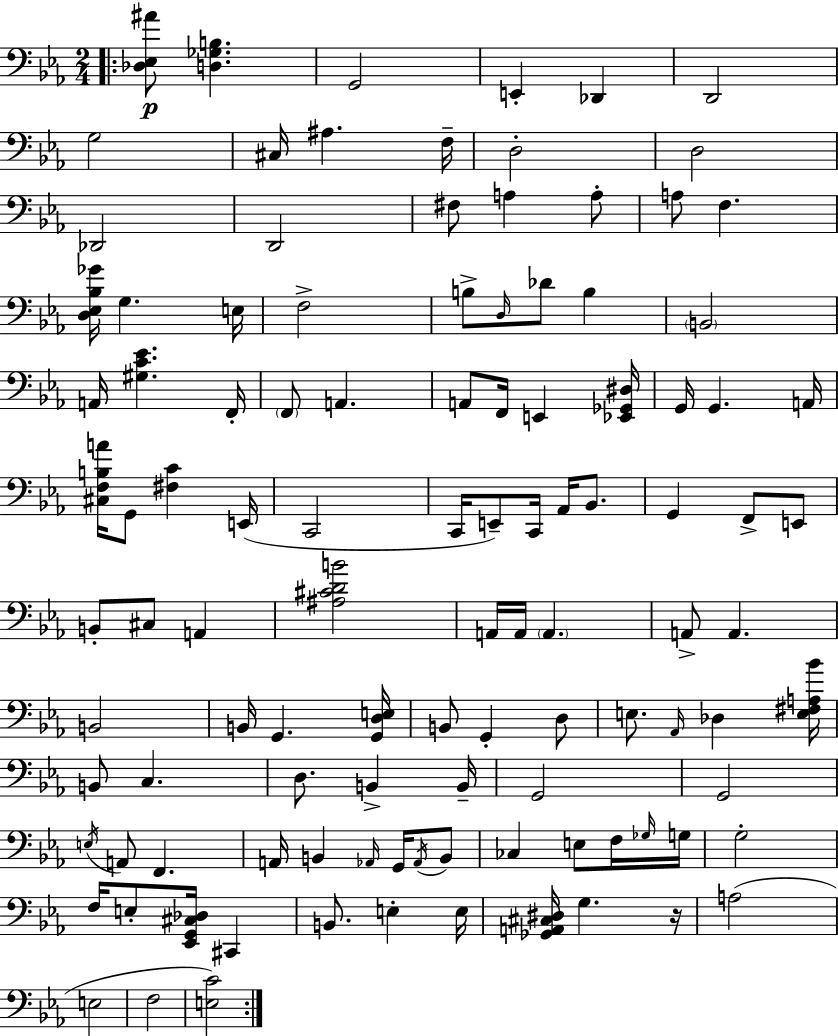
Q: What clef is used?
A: bass